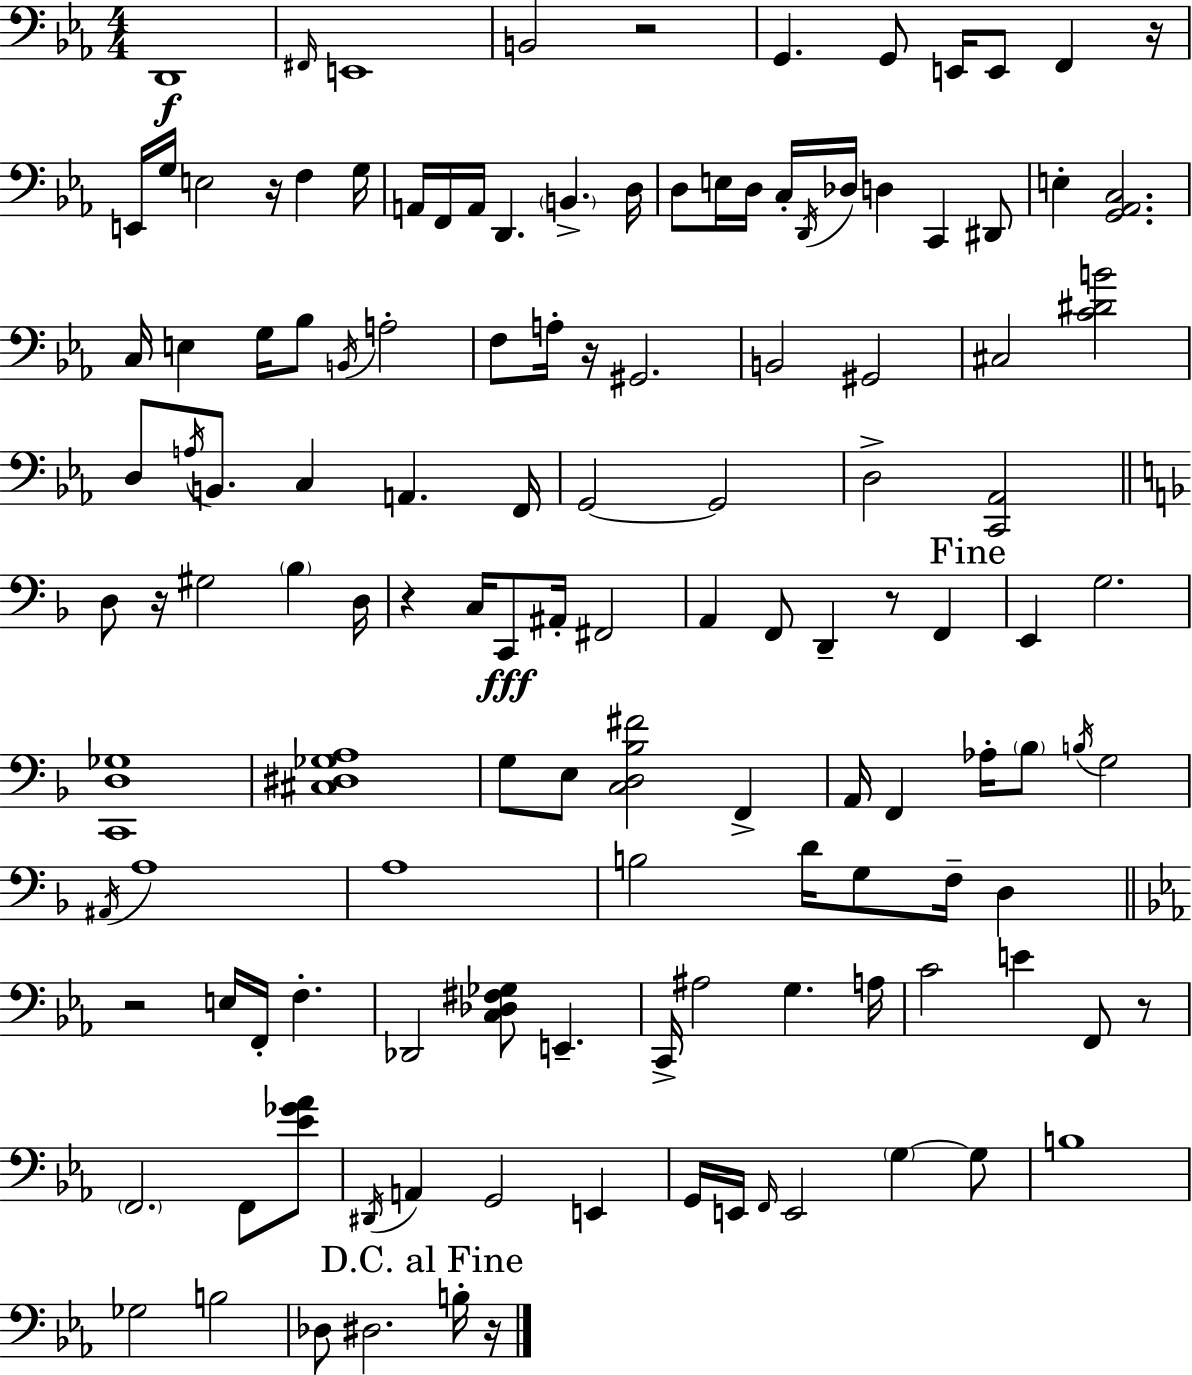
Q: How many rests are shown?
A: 10